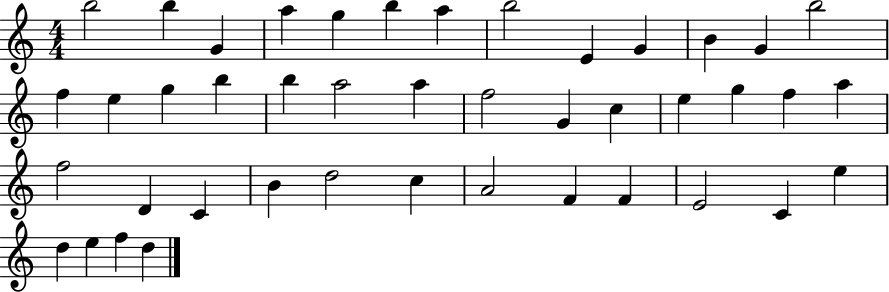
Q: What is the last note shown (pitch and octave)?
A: D5